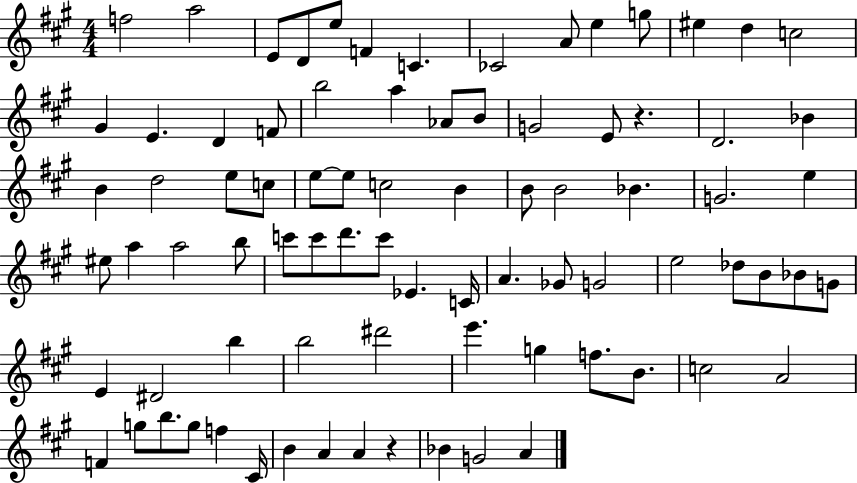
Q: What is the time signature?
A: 4/4